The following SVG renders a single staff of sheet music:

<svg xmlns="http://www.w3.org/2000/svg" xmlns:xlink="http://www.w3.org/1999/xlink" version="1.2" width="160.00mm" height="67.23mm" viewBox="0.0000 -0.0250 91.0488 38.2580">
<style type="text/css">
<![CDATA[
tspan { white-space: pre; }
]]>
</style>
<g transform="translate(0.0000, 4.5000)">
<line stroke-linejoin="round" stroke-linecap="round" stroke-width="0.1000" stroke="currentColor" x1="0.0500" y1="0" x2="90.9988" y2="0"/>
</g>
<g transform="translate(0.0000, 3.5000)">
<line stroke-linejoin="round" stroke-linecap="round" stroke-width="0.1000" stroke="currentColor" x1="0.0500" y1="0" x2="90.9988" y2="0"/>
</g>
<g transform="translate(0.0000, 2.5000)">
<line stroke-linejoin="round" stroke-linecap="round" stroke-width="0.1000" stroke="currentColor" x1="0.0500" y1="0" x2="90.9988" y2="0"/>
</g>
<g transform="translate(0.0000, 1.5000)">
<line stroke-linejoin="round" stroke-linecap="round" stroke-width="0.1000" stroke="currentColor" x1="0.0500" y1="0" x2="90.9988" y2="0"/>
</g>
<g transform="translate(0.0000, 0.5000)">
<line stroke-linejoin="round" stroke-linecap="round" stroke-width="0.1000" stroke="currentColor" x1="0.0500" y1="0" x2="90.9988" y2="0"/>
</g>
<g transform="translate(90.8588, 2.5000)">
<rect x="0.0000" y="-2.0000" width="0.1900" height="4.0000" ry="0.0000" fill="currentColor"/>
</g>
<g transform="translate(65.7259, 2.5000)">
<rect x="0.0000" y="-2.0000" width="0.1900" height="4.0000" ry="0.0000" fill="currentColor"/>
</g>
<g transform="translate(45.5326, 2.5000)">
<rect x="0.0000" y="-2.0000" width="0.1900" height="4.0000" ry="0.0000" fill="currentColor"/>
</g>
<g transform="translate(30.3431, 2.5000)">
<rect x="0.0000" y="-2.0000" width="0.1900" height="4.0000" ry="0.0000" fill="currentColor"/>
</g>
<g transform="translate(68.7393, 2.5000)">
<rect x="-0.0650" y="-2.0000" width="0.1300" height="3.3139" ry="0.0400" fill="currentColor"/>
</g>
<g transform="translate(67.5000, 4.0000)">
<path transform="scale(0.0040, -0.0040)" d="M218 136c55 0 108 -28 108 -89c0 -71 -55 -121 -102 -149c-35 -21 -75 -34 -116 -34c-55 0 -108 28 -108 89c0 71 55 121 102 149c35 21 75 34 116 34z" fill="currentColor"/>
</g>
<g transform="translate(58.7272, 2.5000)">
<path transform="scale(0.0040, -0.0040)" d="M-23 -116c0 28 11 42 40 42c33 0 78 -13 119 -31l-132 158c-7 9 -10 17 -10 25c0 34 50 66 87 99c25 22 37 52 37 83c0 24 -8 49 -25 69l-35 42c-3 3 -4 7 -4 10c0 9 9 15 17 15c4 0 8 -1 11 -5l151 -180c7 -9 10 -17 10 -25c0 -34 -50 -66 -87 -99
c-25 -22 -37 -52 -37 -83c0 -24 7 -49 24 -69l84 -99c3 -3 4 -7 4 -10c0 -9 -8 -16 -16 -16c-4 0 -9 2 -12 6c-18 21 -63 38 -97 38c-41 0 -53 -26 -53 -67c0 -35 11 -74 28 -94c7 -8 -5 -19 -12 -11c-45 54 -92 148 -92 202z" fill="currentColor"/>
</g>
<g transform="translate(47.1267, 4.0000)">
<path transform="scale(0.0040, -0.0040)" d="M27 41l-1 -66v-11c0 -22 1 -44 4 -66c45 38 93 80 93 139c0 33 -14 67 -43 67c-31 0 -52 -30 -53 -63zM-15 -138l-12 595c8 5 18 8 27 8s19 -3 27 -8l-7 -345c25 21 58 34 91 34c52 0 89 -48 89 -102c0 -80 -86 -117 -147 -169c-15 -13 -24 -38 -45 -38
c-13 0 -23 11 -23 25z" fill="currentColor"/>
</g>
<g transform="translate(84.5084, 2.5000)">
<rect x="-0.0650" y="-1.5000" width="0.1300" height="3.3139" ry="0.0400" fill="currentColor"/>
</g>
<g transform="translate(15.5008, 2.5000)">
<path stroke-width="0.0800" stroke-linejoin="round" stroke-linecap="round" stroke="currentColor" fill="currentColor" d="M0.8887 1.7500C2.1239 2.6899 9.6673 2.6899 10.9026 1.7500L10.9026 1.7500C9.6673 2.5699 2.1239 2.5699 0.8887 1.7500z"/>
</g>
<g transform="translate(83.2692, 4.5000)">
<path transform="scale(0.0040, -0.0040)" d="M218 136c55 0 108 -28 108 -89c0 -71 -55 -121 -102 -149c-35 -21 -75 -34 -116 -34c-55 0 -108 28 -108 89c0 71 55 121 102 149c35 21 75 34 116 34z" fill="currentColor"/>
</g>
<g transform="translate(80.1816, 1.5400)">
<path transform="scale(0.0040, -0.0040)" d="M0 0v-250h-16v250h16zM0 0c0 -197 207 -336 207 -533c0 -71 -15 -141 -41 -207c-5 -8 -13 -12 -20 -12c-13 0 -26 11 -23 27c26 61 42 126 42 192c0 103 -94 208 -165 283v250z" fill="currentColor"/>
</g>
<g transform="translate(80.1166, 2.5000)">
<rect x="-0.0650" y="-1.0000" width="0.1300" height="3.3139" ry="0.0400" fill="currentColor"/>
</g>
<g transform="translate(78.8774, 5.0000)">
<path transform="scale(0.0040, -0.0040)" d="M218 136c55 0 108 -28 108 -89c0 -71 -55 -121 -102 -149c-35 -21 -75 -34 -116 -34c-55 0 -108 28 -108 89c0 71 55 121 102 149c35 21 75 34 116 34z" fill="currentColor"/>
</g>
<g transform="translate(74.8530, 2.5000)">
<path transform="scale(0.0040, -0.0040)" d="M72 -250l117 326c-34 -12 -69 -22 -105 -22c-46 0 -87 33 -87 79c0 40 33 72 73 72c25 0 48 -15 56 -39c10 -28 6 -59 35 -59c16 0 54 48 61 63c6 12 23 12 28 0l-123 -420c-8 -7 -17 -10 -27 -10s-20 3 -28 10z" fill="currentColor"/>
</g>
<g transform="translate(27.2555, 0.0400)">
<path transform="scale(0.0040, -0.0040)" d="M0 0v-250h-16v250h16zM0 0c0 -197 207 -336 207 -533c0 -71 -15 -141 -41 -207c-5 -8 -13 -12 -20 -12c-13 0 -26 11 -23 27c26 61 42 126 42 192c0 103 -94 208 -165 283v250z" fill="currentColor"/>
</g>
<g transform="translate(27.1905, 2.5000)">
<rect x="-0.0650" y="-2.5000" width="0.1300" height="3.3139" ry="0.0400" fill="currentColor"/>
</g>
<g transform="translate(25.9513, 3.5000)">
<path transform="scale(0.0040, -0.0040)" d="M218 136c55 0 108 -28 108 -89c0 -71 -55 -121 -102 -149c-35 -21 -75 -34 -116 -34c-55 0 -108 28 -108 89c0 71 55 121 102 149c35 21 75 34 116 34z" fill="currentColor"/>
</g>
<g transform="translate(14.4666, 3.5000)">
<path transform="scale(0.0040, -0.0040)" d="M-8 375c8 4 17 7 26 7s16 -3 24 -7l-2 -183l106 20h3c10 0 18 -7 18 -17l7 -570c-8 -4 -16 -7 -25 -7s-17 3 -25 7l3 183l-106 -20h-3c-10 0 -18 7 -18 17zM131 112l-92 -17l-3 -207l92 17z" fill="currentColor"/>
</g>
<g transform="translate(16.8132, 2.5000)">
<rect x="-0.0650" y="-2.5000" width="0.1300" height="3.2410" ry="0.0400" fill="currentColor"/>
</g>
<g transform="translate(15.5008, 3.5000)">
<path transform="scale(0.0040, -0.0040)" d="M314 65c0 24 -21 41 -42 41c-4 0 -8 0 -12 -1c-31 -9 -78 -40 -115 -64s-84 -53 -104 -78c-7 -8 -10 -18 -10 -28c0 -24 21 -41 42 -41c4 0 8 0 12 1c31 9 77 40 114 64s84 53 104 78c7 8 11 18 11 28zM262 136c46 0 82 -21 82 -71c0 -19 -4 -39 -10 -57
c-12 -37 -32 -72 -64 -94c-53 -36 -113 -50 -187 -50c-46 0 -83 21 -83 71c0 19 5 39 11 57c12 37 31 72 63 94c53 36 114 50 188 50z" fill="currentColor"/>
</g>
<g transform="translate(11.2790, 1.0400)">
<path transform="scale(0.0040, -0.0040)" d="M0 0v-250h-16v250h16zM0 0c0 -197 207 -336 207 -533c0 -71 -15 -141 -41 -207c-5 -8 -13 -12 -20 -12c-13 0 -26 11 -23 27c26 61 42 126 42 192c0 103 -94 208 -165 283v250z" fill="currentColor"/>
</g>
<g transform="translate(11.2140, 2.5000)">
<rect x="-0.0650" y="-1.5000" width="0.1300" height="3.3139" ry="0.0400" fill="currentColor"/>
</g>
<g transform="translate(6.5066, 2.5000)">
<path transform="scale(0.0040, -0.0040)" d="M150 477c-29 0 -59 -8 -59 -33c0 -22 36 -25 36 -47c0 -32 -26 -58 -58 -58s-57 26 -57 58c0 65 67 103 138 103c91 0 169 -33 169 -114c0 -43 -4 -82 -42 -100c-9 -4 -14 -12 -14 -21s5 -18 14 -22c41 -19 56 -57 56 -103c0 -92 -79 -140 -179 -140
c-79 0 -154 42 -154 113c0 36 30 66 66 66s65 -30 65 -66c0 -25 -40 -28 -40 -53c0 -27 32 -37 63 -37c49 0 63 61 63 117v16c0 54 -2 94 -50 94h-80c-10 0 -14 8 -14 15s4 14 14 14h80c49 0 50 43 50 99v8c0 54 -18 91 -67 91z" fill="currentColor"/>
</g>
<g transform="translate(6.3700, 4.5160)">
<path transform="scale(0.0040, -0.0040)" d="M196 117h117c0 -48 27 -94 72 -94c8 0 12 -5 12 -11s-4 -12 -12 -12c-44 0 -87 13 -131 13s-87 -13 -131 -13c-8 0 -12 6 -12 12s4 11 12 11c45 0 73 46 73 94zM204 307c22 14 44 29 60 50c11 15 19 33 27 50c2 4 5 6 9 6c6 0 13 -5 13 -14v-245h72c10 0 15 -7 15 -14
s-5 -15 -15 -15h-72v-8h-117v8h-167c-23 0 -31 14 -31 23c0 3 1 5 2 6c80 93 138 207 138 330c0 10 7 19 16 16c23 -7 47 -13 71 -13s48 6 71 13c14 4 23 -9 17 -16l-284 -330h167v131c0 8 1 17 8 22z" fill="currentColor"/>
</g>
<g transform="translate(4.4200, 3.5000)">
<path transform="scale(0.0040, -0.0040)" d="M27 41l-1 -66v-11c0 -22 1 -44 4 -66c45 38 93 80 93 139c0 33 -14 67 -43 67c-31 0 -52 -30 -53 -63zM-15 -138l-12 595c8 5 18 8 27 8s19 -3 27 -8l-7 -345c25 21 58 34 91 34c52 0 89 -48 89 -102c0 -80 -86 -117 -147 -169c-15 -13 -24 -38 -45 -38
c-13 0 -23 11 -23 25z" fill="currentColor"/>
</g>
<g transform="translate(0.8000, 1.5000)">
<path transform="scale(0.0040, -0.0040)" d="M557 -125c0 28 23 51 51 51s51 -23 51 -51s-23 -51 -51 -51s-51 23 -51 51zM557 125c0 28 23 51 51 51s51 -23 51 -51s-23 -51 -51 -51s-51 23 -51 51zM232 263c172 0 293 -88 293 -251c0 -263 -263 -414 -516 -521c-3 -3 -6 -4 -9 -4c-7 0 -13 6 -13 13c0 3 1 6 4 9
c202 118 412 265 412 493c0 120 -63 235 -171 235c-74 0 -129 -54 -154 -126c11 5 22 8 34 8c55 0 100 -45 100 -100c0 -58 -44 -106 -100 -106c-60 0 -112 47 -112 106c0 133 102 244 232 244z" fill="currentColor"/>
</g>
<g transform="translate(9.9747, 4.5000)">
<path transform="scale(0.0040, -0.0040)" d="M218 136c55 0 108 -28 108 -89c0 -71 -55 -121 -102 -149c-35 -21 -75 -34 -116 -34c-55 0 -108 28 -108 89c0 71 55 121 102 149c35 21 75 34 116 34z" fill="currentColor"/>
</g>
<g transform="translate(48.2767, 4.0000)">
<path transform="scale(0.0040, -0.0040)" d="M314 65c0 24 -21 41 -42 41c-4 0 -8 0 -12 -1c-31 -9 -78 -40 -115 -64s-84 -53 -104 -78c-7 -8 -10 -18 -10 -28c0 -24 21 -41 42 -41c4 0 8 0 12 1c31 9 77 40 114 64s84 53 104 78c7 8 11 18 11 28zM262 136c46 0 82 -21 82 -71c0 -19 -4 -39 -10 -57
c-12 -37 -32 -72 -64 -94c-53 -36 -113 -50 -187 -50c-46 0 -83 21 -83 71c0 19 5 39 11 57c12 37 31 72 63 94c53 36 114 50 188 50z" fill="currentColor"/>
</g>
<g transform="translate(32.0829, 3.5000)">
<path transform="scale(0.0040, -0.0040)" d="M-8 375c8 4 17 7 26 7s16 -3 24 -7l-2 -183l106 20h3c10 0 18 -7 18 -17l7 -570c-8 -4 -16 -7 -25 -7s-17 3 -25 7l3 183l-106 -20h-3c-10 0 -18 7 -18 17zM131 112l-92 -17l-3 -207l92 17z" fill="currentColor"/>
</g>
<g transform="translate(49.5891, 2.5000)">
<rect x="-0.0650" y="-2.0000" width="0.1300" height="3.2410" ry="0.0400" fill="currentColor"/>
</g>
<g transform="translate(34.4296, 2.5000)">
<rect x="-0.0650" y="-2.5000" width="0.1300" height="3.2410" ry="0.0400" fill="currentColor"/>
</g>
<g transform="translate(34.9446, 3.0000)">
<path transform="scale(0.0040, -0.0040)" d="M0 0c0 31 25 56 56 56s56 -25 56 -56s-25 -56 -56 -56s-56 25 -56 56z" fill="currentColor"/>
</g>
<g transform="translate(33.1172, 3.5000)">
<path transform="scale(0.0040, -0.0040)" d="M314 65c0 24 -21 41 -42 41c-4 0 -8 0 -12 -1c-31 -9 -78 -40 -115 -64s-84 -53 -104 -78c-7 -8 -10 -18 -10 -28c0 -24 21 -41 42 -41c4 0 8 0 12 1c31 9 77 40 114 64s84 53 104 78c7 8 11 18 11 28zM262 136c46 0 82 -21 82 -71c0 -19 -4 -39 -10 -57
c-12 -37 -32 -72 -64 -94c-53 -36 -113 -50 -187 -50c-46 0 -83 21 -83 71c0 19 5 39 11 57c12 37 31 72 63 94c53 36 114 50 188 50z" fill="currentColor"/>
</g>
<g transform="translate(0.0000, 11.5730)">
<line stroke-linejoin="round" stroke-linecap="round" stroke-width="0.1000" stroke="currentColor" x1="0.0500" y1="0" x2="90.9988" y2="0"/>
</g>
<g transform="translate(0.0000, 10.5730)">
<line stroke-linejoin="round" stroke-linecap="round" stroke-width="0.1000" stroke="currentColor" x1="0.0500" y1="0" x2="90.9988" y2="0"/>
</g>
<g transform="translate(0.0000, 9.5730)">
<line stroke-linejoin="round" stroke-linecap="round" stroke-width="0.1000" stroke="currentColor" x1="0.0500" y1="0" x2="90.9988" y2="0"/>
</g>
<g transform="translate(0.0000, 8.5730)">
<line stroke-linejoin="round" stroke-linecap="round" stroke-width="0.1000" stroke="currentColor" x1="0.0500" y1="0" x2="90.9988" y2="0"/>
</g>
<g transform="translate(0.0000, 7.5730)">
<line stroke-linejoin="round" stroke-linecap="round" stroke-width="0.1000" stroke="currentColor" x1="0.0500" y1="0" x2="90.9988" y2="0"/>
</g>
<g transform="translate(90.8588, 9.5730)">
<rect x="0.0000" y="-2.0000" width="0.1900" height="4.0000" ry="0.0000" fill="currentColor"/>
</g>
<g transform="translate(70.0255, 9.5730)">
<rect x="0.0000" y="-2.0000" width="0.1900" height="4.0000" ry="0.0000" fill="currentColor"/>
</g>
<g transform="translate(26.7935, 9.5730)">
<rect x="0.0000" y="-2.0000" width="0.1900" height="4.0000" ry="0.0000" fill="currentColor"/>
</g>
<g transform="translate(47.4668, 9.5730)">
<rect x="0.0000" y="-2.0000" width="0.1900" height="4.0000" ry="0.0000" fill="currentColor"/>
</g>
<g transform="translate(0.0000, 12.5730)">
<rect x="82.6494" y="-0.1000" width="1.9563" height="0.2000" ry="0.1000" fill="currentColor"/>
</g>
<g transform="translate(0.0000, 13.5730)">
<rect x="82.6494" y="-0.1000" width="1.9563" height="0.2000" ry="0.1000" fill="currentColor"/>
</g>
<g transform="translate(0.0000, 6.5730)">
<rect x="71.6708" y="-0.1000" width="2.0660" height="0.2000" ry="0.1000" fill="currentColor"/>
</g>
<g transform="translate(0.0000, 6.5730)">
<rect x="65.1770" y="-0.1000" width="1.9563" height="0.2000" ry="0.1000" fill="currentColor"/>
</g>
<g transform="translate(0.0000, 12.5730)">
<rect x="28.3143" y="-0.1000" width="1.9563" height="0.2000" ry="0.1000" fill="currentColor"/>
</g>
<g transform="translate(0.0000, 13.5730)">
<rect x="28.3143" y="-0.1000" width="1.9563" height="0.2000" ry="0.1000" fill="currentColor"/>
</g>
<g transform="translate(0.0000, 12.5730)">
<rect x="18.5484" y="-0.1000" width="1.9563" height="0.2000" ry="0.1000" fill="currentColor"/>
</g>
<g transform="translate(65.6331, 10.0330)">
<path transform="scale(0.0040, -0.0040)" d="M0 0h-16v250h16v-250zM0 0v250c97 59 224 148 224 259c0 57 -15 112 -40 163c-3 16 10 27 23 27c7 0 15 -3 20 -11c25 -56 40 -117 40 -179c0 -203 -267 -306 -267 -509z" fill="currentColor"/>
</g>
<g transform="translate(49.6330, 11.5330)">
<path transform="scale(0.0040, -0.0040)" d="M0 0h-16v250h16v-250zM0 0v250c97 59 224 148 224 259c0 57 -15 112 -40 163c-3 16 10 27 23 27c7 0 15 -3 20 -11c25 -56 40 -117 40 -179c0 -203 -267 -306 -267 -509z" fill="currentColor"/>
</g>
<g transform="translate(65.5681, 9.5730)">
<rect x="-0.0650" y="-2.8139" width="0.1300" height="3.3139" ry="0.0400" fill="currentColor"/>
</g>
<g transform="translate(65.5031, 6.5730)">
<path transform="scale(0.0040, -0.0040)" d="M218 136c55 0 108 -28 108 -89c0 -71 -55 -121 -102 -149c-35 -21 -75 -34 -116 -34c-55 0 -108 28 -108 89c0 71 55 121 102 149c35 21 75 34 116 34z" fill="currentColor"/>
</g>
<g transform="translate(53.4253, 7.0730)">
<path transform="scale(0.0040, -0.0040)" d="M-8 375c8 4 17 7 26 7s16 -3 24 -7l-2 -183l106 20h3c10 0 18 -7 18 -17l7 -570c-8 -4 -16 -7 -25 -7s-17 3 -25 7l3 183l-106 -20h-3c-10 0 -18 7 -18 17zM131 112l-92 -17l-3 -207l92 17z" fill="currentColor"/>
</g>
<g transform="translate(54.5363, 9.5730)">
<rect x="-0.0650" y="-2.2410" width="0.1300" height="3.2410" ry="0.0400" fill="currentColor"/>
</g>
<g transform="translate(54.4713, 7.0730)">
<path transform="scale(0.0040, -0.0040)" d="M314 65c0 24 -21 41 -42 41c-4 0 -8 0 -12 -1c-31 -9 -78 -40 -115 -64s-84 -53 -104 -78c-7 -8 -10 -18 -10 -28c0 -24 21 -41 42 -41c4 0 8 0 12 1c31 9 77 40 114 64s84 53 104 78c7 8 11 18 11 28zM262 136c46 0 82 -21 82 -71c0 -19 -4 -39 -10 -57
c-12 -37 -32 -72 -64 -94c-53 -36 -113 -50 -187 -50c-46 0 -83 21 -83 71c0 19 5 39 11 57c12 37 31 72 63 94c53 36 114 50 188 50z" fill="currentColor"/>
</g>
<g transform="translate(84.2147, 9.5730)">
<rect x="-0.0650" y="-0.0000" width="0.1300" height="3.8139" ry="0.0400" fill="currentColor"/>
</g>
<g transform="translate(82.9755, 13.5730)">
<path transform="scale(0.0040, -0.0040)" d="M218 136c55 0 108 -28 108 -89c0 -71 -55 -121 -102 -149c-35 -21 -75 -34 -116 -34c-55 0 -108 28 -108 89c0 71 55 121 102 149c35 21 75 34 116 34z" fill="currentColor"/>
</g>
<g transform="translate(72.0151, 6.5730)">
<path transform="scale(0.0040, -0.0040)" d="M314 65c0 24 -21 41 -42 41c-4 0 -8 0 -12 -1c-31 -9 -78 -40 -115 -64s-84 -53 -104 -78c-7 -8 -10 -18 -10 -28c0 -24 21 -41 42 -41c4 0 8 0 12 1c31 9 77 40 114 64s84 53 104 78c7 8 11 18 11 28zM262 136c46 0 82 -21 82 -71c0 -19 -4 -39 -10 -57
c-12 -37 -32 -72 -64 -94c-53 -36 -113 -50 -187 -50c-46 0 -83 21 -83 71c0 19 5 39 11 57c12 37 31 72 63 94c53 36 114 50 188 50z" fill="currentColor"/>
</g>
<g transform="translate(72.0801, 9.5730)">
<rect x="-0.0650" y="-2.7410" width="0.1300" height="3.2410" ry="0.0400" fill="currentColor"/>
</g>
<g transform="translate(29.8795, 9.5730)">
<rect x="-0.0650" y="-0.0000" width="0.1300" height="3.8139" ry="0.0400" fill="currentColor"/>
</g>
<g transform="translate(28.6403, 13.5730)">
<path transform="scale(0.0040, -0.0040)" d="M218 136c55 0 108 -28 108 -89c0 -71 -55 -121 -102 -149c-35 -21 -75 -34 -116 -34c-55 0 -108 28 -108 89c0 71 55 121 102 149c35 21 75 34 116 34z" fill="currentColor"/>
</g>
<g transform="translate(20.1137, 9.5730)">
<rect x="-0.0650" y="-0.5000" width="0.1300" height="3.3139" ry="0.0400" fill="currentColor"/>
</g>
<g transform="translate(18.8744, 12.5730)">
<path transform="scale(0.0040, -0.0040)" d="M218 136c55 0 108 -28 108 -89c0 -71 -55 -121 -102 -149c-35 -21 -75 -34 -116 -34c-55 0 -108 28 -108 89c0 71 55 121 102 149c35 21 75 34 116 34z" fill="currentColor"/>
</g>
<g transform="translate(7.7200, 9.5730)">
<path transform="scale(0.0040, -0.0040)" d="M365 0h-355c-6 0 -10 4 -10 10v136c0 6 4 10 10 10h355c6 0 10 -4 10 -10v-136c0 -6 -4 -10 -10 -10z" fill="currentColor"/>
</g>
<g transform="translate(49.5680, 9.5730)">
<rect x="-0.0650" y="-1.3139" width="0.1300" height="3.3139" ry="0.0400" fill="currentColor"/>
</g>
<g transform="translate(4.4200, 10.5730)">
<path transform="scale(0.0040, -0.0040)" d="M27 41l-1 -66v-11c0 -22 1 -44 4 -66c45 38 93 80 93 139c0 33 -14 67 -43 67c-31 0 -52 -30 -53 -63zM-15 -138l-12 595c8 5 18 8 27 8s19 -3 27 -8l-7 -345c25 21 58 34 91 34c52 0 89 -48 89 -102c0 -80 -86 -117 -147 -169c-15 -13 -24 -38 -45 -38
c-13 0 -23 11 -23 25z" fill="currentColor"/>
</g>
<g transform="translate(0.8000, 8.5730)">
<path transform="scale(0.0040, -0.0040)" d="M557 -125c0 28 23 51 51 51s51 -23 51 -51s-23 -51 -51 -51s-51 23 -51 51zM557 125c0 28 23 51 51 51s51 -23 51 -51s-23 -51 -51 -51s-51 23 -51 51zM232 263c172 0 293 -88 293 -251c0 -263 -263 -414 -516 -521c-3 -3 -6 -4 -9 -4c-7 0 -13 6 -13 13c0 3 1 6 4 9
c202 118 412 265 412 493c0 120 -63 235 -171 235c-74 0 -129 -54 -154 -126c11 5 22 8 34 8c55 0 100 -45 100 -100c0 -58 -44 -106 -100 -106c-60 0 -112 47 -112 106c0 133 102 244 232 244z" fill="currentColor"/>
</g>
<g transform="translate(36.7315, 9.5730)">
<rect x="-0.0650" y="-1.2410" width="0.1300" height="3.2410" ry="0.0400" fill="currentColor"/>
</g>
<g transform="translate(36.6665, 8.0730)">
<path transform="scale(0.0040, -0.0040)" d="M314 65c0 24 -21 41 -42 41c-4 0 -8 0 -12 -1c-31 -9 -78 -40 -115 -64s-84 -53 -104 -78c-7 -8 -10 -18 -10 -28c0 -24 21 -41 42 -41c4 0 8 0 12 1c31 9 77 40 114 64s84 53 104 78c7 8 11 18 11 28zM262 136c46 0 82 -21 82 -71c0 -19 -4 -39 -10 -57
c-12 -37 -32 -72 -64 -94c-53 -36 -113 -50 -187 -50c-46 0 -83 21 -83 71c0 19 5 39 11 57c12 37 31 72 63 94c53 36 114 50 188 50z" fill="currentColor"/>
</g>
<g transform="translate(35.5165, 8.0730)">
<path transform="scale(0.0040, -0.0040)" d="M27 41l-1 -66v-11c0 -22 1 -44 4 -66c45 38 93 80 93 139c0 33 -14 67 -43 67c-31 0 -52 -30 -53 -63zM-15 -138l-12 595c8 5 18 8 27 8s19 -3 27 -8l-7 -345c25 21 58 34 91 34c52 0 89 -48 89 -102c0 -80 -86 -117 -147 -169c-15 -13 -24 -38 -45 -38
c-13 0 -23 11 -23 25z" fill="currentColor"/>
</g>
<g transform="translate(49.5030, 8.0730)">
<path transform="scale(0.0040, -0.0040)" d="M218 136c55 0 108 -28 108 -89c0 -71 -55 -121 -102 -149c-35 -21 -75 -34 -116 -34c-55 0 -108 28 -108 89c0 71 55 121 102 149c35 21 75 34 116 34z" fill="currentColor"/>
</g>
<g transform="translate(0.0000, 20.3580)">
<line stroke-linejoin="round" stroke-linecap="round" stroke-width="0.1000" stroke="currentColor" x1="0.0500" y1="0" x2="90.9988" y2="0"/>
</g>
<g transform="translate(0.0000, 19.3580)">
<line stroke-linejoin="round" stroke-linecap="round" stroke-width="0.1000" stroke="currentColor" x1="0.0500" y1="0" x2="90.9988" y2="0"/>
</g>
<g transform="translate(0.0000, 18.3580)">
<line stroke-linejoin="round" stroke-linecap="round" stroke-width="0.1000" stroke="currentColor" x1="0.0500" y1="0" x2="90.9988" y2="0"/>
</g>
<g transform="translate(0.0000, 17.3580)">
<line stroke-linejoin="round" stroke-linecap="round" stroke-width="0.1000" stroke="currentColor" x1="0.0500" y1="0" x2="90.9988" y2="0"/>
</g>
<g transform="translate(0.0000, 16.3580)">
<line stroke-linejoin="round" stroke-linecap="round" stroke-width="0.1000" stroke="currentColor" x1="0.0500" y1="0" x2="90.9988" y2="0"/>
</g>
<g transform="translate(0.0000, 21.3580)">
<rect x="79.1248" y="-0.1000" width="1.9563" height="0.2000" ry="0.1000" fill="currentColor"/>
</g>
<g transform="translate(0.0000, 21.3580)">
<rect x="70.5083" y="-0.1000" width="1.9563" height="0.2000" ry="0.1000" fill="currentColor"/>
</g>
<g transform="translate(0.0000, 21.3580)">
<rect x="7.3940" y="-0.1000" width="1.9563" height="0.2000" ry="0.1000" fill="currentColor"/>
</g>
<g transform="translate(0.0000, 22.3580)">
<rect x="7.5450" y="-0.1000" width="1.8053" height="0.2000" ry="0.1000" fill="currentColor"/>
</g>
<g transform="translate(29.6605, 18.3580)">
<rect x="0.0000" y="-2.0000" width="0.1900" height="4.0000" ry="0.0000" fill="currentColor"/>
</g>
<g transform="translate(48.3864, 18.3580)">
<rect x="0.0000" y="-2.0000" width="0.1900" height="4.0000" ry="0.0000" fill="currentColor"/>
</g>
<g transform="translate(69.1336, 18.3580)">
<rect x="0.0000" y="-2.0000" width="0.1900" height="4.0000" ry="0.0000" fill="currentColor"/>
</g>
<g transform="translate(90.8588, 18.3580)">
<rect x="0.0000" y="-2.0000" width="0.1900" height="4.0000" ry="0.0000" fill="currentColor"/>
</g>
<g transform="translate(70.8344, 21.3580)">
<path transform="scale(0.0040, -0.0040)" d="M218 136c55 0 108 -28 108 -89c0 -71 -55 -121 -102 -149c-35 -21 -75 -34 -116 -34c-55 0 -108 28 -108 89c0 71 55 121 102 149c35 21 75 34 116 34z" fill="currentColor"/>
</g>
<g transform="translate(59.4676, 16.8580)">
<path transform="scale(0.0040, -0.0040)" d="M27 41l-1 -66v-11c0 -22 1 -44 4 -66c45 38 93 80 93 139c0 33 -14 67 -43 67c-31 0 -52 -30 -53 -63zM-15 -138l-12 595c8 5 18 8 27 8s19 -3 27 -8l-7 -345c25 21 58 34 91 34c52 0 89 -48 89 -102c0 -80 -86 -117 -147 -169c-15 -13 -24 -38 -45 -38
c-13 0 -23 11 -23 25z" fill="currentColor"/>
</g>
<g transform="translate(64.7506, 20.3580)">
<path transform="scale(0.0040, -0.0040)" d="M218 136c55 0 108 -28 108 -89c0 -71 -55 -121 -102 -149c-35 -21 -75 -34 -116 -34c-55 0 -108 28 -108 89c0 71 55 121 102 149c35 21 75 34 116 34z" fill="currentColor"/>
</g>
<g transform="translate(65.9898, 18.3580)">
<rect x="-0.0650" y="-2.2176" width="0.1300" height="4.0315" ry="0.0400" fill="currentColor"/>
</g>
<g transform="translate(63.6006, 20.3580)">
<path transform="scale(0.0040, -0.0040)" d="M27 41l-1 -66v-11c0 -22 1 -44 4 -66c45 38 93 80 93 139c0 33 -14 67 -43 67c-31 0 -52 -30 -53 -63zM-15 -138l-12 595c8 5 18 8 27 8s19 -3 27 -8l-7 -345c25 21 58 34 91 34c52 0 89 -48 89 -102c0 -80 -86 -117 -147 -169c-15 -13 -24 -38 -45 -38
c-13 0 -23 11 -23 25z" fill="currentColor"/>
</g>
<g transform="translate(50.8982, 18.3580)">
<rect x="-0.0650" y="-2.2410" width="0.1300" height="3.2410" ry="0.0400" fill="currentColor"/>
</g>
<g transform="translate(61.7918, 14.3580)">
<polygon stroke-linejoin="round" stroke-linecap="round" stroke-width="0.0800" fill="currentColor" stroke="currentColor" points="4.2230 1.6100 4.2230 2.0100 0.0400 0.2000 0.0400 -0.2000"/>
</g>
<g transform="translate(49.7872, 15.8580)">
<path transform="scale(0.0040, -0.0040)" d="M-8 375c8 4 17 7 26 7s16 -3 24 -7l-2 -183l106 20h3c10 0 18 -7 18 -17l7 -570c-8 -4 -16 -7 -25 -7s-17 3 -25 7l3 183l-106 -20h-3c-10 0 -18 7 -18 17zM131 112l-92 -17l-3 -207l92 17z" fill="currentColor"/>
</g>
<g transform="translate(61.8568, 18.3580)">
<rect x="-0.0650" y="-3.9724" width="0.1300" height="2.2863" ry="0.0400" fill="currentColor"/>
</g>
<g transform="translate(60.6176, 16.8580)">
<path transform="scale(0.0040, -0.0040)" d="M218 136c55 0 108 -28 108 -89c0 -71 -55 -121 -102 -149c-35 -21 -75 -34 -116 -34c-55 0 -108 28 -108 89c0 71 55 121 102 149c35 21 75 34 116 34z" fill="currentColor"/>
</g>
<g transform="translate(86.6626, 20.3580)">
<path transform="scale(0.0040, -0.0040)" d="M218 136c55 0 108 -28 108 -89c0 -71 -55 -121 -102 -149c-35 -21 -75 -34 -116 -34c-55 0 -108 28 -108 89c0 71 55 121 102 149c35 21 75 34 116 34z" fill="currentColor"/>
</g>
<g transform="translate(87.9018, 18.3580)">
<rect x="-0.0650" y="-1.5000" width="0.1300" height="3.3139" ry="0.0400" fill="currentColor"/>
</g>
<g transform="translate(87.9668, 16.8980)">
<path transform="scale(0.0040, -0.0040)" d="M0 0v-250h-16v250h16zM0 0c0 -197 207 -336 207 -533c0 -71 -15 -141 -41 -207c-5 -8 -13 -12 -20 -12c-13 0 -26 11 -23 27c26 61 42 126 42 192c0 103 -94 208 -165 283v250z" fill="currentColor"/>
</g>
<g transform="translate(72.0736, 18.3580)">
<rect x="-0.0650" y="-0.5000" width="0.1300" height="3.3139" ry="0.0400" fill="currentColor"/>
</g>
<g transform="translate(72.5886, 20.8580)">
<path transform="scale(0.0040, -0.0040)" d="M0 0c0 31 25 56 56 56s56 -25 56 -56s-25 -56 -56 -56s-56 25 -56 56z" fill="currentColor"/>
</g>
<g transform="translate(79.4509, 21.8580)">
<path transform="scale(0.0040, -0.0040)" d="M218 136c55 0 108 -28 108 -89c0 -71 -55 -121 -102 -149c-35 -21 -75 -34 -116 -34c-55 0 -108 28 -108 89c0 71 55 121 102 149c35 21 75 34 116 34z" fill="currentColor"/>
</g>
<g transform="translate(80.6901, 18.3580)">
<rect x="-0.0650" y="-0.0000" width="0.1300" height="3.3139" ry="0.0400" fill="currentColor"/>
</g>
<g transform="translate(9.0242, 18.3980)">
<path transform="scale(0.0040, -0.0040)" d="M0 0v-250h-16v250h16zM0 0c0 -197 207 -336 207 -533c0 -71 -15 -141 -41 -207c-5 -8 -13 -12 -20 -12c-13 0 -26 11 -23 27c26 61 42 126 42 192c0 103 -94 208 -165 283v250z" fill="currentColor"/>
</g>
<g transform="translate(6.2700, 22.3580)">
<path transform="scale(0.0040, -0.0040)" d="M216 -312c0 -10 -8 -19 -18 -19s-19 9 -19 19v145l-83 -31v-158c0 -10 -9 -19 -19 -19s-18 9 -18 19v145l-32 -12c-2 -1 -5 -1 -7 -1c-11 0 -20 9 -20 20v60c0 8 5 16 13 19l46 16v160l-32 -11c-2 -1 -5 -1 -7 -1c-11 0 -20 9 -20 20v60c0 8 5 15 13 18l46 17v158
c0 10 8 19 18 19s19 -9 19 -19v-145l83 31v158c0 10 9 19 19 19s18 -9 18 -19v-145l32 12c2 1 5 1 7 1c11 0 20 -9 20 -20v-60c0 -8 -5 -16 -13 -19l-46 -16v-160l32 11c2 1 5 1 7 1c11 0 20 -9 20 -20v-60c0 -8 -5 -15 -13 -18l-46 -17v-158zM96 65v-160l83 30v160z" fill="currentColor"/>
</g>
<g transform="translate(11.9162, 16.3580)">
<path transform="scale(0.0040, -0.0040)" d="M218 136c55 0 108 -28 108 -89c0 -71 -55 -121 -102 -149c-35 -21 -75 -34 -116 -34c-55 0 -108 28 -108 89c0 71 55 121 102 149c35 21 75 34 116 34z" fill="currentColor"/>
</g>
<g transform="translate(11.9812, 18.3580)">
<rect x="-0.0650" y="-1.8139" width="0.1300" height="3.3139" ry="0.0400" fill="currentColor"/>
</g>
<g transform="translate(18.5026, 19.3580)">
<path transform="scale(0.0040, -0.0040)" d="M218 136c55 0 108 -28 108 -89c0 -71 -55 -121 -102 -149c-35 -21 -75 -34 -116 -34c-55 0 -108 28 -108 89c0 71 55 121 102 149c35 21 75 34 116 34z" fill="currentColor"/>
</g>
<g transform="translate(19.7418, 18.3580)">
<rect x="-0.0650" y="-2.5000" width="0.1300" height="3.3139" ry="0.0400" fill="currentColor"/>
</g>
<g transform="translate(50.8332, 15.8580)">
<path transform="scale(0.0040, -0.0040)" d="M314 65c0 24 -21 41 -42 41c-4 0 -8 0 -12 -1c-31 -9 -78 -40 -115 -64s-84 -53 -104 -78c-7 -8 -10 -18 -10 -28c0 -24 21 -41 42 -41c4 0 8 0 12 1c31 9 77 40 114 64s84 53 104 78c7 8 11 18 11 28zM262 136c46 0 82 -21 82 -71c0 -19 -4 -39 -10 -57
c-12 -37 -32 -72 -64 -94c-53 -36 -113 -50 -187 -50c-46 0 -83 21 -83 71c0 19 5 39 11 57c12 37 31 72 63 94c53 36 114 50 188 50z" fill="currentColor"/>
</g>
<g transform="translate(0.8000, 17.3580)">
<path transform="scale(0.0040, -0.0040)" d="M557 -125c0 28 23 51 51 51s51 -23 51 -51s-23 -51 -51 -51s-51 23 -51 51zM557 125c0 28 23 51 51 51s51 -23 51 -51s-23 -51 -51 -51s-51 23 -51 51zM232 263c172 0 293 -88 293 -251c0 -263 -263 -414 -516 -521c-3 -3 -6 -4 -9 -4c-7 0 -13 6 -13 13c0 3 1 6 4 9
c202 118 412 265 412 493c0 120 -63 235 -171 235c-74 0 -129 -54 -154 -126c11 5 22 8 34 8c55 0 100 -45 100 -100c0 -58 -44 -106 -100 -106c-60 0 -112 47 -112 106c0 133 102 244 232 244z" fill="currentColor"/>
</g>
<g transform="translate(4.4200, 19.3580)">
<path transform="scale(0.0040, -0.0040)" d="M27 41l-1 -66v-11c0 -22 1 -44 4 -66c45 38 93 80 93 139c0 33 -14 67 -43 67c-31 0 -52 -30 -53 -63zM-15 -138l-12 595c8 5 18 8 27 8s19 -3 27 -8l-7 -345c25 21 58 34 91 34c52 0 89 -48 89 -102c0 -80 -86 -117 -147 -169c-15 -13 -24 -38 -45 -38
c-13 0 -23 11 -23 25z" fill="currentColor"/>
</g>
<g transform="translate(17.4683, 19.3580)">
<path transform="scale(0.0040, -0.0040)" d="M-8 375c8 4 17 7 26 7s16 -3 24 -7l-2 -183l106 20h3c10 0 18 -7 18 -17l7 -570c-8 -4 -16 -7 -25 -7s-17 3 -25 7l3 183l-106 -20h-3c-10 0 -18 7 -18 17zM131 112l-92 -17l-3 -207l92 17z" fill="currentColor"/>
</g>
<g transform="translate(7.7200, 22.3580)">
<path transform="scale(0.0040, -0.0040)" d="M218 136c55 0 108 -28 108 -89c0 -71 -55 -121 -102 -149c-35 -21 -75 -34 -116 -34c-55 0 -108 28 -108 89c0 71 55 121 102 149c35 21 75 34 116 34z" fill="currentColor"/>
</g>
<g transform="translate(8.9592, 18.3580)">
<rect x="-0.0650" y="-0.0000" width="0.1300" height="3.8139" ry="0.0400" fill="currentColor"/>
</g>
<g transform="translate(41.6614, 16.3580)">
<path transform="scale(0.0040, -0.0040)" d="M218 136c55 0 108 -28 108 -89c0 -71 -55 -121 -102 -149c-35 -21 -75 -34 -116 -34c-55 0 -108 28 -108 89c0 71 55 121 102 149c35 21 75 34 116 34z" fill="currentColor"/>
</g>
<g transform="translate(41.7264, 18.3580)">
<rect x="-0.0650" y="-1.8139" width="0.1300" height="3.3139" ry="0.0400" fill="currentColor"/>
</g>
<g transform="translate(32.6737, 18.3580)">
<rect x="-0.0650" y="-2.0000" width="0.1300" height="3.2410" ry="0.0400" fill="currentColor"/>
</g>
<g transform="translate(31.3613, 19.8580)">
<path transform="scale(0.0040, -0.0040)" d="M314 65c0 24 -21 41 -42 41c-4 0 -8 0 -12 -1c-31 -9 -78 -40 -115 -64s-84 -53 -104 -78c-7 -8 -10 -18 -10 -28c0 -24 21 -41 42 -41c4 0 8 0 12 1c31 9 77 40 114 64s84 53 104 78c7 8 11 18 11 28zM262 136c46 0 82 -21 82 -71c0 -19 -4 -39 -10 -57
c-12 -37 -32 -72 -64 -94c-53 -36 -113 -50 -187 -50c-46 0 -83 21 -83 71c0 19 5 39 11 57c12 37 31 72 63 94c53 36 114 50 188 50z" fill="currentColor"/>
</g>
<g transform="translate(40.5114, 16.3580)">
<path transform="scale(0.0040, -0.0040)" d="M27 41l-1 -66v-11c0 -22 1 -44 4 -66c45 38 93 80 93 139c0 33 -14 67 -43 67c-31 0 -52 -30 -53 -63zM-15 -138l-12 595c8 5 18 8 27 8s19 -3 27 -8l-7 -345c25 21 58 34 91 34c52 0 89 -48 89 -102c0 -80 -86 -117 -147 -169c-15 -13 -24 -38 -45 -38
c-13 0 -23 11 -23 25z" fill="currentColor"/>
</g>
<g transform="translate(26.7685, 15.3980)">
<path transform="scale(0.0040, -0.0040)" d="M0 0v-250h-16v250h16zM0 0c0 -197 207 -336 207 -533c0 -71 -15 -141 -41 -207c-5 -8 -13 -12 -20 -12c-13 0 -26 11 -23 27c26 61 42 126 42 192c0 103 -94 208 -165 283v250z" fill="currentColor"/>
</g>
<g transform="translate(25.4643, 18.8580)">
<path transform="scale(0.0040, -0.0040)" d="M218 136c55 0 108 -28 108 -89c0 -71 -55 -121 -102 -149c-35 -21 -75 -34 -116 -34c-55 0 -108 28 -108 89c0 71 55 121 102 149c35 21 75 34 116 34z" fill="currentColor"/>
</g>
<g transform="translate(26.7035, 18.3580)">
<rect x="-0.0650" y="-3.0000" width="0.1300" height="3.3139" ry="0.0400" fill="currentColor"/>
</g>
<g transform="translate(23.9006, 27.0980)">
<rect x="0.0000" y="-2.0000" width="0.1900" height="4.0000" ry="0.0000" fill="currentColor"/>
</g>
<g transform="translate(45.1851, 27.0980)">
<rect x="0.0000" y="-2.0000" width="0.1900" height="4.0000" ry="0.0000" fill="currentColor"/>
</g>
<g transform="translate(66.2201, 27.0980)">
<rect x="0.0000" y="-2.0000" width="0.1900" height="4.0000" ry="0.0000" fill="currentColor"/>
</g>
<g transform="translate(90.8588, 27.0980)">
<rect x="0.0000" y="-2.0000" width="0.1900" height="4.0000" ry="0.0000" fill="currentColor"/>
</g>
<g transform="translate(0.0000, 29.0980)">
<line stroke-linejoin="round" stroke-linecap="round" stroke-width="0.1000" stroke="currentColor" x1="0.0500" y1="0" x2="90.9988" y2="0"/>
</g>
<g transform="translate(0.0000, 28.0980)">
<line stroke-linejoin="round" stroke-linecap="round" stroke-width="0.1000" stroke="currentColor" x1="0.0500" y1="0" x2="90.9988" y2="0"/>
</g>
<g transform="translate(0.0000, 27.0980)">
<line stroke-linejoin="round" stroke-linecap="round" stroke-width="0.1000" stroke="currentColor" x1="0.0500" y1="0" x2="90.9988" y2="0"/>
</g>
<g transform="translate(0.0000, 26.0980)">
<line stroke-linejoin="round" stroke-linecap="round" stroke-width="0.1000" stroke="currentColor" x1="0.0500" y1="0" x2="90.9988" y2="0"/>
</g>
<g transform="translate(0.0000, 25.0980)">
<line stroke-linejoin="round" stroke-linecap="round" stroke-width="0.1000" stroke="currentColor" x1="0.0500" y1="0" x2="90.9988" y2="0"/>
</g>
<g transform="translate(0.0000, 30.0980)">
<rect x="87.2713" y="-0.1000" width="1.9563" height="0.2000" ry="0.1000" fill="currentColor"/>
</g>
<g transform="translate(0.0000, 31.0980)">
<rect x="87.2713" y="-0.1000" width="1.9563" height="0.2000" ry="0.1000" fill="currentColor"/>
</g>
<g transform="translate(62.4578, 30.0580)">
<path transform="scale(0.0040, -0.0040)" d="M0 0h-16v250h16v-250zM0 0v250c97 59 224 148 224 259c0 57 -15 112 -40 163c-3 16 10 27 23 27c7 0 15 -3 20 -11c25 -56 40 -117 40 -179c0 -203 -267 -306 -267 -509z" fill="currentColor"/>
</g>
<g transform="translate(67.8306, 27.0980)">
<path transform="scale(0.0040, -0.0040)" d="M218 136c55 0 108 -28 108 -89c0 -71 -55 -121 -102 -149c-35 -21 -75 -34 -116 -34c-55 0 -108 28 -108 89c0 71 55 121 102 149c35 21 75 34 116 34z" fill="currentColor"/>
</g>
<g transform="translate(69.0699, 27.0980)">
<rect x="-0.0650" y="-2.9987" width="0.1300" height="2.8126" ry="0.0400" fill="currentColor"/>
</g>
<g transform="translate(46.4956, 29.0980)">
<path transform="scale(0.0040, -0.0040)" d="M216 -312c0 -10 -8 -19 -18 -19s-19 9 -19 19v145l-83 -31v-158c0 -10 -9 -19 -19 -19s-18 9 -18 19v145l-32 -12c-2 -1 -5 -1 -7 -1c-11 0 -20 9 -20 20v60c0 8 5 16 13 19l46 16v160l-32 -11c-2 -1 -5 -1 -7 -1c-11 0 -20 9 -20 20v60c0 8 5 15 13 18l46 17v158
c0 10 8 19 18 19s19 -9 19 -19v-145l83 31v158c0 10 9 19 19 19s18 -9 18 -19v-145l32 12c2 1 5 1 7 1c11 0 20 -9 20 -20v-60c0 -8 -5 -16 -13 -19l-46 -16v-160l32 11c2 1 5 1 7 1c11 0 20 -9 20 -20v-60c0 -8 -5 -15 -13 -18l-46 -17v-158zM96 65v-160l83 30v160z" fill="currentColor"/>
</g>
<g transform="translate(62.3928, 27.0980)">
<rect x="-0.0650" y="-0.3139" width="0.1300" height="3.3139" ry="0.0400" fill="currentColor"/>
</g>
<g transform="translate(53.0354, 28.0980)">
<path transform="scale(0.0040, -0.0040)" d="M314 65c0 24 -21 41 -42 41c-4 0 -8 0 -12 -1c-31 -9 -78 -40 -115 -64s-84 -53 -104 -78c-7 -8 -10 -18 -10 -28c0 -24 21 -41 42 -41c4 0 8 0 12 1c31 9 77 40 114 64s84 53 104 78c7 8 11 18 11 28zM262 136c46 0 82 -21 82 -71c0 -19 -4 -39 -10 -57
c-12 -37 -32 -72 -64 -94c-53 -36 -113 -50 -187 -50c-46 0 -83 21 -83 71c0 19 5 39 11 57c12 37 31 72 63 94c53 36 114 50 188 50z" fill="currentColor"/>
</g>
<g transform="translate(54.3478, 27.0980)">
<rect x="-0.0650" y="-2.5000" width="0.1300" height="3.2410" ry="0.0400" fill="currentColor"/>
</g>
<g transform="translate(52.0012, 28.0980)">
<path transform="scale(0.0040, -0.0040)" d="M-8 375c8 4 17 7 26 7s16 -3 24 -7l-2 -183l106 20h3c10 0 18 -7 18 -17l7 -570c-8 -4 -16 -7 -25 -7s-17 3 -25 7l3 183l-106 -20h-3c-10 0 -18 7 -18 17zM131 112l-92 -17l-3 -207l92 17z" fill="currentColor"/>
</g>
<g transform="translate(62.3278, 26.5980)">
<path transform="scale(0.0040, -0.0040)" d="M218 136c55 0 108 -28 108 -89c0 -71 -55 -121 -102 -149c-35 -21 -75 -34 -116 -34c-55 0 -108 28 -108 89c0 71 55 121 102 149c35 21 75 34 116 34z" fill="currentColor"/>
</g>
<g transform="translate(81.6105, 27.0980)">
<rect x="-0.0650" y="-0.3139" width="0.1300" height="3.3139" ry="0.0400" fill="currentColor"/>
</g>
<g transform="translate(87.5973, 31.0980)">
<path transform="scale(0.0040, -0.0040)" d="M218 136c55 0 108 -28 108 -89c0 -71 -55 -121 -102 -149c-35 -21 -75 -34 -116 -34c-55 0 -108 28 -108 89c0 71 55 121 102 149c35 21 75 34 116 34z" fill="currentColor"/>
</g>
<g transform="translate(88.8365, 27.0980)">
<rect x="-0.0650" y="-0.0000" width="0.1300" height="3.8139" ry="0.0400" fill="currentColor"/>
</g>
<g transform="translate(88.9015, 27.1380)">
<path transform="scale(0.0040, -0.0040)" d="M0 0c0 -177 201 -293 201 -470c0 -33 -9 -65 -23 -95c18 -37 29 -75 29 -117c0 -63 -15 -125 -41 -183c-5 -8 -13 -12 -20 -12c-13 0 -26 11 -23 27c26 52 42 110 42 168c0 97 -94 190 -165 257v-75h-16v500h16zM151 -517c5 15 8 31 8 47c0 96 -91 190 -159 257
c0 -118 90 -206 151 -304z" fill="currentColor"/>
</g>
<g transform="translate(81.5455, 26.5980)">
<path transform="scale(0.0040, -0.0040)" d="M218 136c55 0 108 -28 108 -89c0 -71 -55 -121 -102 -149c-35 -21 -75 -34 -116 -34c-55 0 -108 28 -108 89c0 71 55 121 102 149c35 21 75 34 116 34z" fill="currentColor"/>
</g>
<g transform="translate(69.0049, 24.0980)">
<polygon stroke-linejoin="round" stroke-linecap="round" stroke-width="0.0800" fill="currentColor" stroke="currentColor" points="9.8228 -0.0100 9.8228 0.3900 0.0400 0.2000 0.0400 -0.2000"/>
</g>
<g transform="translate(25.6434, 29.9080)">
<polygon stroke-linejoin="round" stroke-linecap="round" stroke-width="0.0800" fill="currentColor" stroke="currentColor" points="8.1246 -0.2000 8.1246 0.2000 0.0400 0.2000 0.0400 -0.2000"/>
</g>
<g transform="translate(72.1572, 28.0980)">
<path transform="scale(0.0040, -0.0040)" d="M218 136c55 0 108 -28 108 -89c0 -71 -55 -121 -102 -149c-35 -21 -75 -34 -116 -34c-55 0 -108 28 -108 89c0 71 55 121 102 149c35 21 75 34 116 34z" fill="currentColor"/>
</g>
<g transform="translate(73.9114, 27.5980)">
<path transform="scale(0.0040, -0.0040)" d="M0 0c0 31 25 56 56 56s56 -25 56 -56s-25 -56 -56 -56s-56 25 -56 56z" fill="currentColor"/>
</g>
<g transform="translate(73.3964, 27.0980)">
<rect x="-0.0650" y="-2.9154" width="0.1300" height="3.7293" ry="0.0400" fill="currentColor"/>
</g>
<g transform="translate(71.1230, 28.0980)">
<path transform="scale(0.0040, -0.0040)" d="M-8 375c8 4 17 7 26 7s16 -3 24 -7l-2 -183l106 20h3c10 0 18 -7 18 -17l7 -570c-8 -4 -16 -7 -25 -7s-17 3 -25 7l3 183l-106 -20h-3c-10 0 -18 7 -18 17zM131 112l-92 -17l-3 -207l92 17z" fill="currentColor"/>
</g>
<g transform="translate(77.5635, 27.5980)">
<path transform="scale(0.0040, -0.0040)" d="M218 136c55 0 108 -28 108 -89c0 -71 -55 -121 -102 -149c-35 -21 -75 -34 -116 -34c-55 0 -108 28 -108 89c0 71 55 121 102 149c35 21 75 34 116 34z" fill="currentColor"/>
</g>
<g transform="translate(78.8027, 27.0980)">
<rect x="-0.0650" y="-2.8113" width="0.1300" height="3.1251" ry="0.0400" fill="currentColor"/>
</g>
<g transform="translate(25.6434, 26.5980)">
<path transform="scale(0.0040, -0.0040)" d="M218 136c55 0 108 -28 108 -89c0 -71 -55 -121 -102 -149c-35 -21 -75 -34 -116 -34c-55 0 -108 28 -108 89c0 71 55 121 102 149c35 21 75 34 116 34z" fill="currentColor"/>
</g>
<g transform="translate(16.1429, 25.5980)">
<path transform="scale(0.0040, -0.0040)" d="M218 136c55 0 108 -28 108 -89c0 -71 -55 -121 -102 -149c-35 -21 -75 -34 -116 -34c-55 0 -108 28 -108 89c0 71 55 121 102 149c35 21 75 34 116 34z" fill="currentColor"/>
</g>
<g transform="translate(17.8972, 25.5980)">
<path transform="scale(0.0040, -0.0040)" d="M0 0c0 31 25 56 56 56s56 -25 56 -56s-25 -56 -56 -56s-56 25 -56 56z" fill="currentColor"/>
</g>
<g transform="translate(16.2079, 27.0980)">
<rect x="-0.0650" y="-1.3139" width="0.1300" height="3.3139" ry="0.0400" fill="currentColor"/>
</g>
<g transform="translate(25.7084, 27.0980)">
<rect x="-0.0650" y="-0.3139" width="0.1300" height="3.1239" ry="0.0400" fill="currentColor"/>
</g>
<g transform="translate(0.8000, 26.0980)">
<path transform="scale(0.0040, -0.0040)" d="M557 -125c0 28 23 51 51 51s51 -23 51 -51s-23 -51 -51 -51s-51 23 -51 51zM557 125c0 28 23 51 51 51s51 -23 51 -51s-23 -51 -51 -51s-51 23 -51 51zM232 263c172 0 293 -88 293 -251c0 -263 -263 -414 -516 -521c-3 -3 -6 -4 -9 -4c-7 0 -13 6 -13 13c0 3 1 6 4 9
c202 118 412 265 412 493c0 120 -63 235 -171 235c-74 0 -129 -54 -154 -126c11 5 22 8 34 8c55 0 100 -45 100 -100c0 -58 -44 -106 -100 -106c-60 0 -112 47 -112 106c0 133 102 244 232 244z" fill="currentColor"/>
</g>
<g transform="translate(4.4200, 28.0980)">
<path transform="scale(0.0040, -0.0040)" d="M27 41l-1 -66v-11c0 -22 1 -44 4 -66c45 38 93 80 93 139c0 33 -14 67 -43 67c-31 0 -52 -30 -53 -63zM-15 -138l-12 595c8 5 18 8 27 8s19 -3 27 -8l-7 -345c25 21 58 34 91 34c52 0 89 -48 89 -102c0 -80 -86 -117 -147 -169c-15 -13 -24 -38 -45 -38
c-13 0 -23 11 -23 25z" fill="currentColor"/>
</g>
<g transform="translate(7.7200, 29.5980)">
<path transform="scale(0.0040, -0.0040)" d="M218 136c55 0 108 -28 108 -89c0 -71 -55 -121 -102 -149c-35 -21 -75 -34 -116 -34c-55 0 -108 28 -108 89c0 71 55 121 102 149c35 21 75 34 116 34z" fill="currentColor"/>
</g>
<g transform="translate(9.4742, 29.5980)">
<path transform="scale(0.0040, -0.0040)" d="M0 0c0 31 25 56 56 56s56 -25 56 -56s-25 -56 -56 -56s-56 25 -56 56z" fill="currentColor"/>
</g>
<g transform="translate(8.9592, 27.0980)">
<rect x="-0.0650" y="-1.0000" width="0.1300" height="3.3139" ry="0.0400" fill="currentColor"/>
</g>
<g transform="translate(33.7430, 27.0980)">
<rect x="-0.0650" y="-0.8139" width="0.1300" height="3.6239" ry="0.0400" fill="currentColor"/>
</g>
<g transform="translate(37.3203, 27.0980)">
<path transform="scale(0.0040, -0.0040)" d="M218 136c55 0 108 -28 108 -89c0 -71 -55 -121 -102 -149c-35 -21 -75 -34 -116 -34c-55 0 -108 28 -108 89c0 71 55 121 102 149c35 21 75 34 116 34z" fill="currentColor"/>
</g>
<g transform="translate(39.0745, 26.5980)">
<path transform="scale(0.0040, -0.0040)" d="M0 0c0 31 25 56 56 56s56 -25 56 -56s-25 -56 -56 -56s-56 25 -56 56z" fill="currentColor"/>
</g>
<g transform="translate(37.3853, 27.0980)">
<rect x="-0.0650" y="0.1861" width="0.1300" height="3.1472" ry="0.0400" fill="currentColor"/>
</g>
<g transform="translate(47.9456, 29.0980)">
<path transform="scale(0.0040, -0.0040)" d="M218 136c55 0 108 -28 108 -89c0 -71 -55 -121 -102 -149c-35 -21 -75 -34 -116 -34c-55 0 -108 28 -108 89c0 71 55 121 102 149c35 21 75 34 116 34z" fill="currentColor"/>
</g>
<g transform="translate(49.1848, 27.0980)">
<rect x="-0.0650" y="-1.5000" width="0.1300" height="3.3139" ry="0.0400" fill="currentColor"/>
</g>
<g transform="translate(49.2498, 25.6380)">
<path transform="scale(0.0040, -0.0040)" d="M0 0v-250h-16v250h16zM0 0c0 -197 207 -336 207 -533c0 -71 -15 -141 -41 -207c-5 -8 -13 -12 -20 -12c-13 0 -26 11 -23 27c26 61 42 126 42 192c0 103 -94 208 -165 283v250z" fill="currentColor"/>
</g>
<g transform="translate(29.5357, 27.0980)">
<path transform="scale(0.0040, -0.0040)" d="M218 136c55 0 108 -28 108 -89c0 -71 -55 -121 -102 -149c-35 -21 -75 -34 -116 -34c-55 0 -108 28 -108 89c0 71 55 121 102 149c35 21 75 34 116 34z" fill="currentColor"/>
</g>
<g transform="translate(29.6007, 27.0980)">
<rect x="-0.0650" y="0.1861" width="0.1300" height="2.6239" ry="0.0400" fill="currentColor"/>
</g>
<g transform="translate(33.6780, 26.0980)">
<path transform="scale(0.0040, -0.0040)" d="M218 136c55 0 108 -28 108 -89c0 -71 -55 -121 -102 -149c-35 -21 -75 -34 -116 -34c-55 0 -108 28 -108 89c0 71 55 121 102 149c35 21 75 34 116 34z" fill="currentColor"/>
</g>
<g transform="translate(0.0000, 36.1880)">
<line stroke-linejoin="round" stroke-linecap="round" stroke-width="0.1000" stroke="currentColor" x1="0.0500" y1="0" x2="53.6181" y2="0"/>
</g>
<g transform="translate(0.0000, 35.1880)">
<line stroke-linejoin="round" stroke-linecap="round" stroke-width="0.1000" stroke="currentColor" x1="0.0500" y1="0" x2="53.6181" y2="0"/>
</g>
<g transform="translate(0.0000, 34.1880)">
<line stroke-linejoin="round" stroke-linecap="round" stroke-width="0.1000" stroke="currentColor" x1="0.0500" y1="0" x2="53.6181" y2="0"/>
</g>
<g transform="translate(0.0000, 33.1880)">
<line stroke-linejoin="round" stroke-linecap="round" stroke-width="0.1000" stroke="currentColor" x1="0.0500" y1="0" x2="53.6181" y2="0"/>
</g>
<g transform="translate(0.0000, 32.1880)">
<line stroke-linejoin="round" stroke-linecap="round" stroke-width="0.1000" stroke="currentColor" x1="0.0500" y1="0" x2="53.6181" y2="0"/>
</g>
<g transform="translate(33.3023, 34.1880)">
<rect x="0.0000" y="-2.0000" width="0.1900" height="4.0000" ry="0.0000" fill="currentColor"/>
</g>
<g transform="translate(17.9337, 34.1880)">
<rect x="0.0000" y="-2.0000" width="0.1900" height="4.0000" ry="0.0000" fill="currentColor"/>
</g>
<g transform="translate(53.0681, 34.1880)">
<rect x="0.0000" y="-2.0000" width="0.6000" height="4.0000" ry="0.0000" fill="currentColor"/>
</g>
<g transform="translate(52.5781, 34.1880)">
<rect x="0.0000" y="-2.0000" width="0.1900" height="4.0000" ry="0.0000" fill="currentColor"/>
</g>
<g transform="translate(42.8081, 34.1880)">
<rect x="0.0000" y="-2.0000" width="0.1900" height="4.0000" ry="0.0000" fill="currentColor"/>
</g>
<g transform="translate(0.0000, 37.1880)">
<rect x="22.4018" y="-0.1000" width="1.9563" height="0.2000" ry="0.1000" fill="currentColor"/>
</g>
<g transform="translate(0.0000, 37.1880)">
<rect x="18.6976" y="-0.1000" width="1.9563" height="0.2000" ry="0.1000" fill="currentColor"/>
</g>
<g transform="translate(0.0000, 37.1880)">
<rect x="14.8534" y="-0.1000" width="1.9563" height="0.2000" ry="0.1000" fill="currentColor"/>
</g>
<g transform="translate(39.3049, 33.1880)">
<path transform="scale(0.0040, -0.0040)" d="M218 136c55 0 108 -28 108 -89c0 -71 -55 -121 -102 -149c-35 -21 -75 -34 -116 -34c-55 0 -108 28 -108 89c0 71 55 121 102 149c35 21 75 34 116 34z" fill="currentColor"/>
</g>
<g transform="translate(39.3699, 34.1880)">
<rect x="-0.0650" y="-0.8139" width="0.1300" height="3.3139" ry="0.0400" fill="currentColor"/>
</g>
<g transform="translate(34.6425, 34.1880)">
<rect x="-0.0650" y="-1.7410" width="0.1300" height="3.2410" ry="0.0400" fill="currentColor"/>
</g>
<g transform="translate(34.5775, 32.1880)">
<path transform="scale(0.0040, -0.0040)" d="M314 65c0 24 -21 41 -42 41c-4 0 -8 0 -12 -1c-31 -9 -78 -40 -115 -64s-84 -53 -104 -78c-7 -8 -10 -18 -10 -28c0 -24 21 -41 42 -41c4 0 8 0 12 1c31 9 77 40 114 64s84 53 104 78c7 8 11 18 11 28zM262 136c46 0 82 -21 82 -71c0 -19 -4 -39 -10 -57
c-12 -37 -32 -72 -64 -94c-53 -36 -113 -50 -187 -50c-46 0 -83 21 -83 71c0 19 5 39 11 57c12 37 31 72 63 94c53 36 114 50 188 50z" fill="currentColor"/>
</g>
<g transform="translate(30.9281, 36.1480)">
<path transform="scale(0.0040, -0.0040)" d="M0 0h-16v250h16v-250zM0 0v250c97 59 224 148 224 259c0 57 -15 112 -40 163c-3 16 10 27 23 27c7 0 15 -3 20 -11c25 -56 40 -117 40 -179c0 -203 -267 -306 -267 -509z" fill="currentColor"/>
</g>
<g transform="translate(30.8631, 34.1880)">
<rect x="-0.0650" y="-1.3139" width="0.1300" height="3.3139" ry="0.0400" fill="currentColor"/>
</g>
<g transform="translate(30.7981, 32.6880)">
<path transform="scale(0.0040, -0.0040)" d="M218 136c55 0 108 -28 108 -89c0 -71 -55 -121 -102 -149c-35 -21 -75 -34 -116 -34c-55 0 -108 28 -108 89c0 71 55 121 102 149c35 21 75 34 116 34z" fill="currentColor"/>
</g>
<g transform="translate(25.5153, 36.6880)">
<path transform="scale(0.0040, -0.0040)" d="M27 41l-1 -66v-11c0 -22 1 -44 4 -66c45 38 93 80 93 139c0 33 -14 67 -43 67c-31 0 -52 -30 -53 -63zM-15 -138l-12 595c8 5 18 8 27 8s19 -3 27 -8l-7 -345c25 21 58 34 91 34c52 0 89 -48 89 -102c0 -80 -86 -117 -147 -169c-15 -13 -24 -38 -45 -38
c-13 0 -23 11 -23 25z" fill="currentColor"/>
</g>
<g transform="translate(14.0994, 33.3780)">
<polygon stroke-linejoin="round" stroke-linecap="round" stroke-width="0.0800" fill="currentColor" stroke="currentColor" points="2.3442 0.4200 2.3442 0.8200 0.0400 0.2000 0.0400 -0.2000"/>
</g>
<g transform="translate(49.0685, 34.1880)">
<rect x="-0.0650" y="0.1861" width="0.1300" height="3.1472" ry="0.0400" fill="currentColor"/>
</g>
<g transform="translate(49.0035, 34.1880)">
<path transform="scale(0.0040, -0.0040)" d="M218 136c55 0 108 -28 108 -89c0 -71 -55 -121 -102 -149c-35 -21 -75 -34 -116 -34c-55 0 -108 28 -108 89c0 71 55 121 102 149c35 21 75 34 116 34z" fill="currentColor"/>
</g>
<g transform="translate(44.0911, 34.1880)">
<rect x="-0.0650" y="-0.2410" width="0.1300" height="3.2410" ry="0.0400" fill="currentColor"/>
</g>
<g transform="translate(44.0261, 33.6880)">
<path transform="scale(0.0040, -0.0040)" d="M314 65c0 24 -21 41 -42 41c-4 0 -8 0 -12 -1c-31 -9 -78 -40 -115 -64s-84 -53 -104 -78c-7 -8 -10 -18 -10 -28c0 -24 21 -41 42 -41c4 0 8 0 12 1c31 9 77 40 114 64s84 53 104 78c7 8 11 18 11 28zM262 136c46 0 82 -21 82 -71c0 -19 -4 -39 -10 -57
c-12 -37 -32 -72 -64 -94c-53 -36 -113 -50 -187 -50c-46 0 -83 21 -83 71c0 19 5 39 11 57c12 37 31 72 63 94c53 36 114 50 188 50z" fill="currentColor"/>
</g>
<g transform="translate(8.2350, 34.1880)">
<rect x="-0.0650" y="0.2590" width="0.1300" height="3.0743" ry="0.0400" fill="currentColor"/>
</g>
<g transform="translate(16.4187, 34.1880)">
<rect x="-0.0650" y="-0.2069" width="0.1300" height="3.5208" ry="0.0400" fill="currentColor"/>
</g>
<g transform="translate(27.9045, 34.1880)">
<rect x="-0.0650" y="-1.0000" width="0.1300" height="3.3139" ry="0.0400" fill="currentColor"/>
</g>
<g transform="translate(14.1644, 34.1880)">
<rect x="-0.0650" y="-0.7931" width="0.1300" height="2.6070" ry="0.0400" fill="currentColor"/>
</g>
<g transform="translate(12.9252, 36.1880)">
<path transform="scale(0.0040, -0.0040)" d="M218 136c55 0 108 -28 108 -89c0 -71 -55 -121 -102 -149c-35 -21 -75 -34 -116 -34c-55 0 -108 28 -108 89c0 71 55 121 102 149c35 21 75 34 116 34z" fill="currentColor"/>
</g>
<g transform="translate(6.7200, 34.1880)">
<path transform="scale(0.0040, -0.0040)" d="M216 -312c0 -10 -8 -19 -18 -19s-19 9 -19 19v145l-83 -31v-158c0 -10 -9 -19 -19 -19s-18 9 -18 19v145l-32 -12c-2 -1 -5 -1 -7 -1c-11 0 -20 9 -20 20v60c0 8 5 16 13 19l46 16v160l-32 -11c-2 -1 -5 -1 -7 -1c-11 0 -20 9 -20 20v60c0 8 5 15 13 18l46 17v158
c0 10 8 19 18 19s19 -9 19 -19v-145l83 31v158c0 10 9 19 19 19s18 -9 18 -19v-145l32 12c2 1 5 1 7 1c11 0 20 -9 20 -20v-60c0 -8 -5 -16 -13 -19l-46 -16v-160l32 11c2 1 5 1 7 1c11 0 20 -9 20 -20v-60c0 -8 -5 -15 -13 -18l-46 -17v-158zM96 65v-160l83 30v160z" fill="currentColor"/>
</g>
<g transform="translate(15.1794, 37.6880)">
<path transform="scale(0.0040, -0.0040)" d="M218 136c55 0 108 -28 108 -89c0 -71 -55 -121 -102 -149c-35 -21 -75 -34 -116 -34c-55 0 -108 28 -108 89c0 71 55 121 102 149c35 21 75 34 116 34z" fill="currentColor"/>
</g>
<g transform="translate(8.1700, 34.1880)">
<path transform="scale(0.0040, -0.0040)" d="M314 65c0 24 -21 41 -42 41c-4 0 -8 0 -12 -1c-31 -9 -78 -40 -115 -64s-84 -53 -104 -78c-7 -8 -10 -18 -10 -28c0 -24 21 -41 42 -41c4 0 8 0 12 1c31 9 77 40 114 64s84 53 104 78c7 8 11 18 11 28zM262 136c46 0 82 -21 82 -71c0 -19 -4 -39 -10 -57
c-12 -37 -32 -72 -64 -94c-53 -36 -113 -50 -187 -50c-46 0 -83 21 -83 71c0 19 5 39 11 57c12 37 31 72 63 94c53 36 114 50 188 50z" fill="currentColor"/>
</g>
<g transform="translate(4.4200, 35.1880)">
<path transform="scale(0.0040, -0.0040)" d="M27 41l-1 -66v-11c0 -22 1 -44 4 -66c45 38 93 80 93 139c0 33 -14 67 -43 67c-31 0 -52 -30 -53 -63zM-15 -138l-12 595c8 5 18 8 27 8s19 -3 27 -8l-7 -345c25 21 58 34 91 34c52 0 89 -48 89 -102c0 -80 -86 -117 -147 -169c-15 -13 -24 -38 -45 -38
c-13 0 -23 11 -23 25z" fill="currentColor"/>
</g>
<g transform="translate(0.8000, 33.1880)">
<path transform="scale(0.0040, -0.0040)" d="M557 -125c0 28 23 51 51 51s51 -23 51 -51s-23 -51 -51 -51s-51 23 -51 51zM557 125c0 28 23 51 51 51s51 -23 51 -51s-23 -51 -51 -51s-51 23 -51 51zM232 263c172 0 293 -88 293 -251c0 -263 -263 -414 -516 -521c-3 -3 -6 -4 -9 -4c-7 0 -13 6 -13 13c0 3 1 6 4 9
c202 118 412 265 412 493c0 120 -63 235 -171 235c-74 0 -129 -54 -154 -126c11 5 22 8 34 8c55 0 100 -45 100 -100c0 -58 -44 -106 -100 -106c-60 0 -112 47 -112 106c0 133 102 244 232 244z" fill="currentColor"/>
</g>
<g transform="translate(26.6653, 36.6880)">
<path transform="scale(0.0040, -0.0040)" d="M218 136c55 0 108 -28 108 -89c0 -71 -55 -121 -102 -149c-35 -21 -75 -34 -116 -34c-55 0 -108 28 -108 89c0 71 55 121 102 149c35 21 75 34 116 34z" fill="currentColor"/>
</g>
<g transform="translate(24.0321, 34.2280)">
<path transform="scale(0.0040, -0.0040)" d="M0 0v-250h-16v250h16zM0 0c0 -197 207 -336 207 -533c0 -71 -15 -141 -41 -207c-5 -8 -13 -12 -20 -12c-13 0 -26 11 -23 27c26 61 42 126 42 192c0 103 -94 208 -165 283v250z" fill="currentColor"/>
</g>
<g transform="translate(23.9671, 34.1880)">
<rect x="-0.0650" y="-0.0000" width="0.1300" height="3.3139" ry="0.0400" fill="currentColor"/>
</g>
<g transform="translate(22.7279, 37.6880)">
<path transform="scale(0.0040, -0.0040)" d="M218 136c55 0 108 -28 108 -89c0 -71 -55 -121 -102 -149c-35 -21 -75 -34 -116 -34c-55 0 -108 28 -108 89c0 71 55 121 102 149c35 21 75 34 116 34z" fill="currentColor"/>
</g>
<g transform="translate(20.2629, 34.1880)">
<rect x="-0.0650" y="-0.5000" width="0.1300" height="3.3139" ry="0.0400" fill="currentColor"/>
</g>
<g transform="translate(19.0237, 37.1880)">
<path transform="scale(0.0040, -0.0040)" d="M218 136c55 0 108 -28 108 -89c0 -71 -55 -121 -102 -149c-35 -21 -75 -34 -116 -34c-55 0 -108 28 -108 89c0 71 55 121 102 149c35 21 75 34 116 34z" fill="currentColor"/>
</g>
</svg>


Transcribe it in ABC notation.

X:1
T:
M:3/4
L:1/8
K:F clef=bass
G,, =B,,4- =B,, | =B,,6 | _A,,4 z2 | A,,2 z F,, G,,2 |
z4 E,,2 | C,,2 _G,4 | G, =B,4 C | C4 C,,2 |
^C,, A,2 =B,,2 =C, | A,,4 _A,2 | =B,4 _G, _G,, | E,,3 D,,2 G,, |
F,,3 G,3 | E, D, F, D,3 | ^G,, =B,,4 E, | D, =B,,3/2 C, E,2 C,,/2 |
^D,4 G,, =D,, | E,,2 D,, _F,,2 G, | A,4 F,2 | E,4 D,2 |]